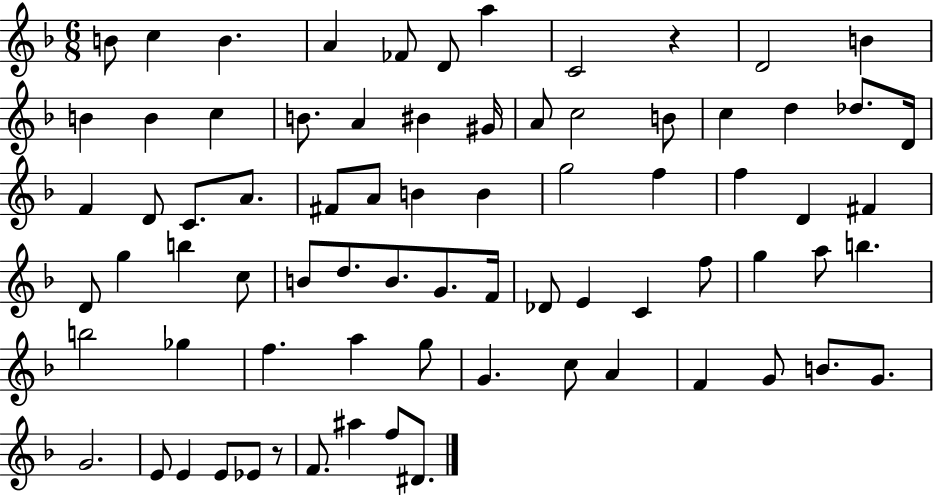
{
  \clef treble
  \numericTimeSignature
  \time 6/8
  \key f \major
  b'8 c''4 b'4. | a'4 fes'8 d'8 a''4 | c'2 r4 | d'2 b'4 | \break b'4 b'4 c''4 | b'8. a'4 bis'4 gis'16 | a'8 c''2 b'8 | c''4 d''4 des''8. d'16 | \break f'4 d'8 c'8. a'8. | fis'8 a'8 b'4 b'4 | g''2 f''4 | f''4 d'4 fis'4 | \break d'8 g''4 b''4 c''8 | b'8 d''8. b'8. g'8. f'16 | des'8 e'4 c'4 f''8 | g''4 a''8 b''4. | \break b''2 ges''4 | f''4. a''4 g''8 | g'4. c''8 a'4 | f'4 g'8 b'8. g'8. | \break g'2. | e'8 e'4 e'8 ees'8 r8 | f'8. ais''4 f''8 dis'8. | \bar "|."
}